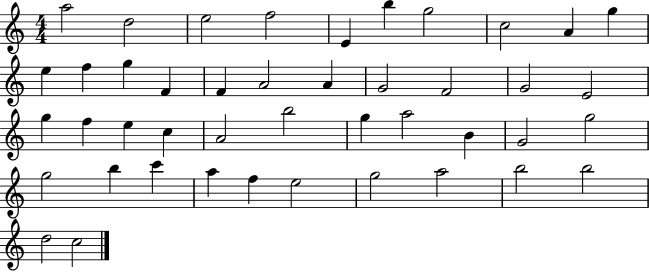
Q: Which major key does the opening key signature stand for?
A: C major